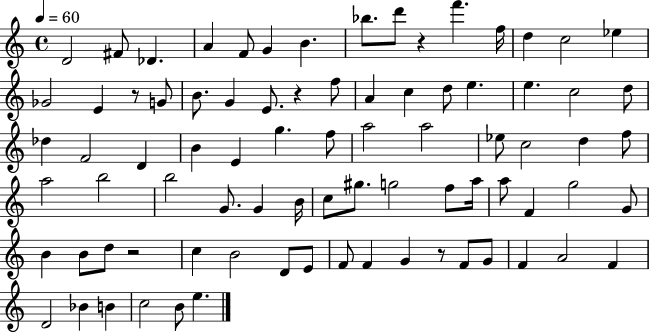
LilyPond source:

{
  \clef treble
  \time 4/4
  \defaultTimeSignature
  \key c \major
  \tempo 4 = 60
  d'2 fis'8 des'4. | a'4 f'8 g'4 b'4. | bes''8. d'''8 r4 f'''4. f''16 | d''4 c''2 ees''4 | \break ges'2 e'4 r8 g'8 | b'8. g'4 e'8. r4 f''8 | a'4 c''4 d''8 e''4. | e''4. c''2 d''8 | \break des''4 f'2 d'4 | b'4 e'4 g''4. f''8 | a''2 a''2 | ees''8 c''2 d''4 f''8 | \break a''2 b''2 | b''2 g'8. g'4 b'16 | c''8 gis''8. g''2 f''8 a''16 | a''8 f'4 g''2 g'8 | \break b'4 b'8 d''8 r2 | c''4 b'2 d'8 e'8 | f'8 f'4 g'4 r8 f'8 g'8 | f'4 a'2 f'4 | \break d'2 bes'4 b'4 | c''2 b'8 e''4. | \bar "|."
}